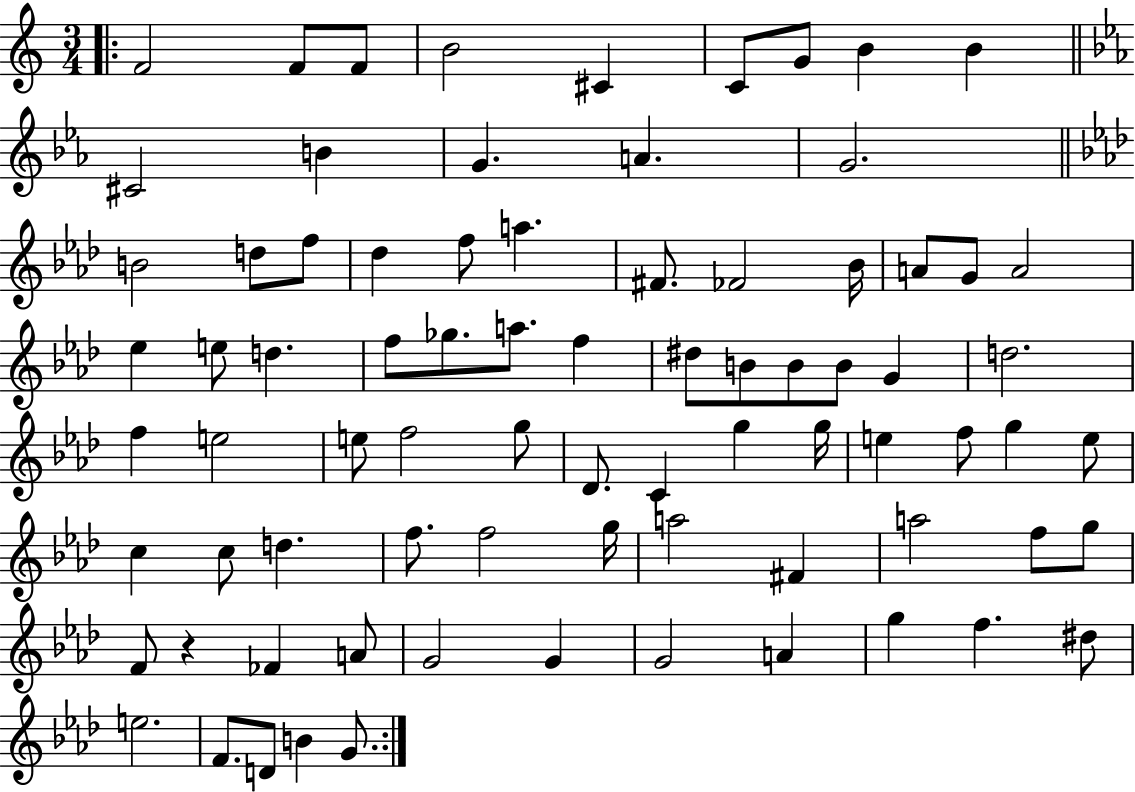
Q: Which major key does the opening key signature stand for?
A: C major